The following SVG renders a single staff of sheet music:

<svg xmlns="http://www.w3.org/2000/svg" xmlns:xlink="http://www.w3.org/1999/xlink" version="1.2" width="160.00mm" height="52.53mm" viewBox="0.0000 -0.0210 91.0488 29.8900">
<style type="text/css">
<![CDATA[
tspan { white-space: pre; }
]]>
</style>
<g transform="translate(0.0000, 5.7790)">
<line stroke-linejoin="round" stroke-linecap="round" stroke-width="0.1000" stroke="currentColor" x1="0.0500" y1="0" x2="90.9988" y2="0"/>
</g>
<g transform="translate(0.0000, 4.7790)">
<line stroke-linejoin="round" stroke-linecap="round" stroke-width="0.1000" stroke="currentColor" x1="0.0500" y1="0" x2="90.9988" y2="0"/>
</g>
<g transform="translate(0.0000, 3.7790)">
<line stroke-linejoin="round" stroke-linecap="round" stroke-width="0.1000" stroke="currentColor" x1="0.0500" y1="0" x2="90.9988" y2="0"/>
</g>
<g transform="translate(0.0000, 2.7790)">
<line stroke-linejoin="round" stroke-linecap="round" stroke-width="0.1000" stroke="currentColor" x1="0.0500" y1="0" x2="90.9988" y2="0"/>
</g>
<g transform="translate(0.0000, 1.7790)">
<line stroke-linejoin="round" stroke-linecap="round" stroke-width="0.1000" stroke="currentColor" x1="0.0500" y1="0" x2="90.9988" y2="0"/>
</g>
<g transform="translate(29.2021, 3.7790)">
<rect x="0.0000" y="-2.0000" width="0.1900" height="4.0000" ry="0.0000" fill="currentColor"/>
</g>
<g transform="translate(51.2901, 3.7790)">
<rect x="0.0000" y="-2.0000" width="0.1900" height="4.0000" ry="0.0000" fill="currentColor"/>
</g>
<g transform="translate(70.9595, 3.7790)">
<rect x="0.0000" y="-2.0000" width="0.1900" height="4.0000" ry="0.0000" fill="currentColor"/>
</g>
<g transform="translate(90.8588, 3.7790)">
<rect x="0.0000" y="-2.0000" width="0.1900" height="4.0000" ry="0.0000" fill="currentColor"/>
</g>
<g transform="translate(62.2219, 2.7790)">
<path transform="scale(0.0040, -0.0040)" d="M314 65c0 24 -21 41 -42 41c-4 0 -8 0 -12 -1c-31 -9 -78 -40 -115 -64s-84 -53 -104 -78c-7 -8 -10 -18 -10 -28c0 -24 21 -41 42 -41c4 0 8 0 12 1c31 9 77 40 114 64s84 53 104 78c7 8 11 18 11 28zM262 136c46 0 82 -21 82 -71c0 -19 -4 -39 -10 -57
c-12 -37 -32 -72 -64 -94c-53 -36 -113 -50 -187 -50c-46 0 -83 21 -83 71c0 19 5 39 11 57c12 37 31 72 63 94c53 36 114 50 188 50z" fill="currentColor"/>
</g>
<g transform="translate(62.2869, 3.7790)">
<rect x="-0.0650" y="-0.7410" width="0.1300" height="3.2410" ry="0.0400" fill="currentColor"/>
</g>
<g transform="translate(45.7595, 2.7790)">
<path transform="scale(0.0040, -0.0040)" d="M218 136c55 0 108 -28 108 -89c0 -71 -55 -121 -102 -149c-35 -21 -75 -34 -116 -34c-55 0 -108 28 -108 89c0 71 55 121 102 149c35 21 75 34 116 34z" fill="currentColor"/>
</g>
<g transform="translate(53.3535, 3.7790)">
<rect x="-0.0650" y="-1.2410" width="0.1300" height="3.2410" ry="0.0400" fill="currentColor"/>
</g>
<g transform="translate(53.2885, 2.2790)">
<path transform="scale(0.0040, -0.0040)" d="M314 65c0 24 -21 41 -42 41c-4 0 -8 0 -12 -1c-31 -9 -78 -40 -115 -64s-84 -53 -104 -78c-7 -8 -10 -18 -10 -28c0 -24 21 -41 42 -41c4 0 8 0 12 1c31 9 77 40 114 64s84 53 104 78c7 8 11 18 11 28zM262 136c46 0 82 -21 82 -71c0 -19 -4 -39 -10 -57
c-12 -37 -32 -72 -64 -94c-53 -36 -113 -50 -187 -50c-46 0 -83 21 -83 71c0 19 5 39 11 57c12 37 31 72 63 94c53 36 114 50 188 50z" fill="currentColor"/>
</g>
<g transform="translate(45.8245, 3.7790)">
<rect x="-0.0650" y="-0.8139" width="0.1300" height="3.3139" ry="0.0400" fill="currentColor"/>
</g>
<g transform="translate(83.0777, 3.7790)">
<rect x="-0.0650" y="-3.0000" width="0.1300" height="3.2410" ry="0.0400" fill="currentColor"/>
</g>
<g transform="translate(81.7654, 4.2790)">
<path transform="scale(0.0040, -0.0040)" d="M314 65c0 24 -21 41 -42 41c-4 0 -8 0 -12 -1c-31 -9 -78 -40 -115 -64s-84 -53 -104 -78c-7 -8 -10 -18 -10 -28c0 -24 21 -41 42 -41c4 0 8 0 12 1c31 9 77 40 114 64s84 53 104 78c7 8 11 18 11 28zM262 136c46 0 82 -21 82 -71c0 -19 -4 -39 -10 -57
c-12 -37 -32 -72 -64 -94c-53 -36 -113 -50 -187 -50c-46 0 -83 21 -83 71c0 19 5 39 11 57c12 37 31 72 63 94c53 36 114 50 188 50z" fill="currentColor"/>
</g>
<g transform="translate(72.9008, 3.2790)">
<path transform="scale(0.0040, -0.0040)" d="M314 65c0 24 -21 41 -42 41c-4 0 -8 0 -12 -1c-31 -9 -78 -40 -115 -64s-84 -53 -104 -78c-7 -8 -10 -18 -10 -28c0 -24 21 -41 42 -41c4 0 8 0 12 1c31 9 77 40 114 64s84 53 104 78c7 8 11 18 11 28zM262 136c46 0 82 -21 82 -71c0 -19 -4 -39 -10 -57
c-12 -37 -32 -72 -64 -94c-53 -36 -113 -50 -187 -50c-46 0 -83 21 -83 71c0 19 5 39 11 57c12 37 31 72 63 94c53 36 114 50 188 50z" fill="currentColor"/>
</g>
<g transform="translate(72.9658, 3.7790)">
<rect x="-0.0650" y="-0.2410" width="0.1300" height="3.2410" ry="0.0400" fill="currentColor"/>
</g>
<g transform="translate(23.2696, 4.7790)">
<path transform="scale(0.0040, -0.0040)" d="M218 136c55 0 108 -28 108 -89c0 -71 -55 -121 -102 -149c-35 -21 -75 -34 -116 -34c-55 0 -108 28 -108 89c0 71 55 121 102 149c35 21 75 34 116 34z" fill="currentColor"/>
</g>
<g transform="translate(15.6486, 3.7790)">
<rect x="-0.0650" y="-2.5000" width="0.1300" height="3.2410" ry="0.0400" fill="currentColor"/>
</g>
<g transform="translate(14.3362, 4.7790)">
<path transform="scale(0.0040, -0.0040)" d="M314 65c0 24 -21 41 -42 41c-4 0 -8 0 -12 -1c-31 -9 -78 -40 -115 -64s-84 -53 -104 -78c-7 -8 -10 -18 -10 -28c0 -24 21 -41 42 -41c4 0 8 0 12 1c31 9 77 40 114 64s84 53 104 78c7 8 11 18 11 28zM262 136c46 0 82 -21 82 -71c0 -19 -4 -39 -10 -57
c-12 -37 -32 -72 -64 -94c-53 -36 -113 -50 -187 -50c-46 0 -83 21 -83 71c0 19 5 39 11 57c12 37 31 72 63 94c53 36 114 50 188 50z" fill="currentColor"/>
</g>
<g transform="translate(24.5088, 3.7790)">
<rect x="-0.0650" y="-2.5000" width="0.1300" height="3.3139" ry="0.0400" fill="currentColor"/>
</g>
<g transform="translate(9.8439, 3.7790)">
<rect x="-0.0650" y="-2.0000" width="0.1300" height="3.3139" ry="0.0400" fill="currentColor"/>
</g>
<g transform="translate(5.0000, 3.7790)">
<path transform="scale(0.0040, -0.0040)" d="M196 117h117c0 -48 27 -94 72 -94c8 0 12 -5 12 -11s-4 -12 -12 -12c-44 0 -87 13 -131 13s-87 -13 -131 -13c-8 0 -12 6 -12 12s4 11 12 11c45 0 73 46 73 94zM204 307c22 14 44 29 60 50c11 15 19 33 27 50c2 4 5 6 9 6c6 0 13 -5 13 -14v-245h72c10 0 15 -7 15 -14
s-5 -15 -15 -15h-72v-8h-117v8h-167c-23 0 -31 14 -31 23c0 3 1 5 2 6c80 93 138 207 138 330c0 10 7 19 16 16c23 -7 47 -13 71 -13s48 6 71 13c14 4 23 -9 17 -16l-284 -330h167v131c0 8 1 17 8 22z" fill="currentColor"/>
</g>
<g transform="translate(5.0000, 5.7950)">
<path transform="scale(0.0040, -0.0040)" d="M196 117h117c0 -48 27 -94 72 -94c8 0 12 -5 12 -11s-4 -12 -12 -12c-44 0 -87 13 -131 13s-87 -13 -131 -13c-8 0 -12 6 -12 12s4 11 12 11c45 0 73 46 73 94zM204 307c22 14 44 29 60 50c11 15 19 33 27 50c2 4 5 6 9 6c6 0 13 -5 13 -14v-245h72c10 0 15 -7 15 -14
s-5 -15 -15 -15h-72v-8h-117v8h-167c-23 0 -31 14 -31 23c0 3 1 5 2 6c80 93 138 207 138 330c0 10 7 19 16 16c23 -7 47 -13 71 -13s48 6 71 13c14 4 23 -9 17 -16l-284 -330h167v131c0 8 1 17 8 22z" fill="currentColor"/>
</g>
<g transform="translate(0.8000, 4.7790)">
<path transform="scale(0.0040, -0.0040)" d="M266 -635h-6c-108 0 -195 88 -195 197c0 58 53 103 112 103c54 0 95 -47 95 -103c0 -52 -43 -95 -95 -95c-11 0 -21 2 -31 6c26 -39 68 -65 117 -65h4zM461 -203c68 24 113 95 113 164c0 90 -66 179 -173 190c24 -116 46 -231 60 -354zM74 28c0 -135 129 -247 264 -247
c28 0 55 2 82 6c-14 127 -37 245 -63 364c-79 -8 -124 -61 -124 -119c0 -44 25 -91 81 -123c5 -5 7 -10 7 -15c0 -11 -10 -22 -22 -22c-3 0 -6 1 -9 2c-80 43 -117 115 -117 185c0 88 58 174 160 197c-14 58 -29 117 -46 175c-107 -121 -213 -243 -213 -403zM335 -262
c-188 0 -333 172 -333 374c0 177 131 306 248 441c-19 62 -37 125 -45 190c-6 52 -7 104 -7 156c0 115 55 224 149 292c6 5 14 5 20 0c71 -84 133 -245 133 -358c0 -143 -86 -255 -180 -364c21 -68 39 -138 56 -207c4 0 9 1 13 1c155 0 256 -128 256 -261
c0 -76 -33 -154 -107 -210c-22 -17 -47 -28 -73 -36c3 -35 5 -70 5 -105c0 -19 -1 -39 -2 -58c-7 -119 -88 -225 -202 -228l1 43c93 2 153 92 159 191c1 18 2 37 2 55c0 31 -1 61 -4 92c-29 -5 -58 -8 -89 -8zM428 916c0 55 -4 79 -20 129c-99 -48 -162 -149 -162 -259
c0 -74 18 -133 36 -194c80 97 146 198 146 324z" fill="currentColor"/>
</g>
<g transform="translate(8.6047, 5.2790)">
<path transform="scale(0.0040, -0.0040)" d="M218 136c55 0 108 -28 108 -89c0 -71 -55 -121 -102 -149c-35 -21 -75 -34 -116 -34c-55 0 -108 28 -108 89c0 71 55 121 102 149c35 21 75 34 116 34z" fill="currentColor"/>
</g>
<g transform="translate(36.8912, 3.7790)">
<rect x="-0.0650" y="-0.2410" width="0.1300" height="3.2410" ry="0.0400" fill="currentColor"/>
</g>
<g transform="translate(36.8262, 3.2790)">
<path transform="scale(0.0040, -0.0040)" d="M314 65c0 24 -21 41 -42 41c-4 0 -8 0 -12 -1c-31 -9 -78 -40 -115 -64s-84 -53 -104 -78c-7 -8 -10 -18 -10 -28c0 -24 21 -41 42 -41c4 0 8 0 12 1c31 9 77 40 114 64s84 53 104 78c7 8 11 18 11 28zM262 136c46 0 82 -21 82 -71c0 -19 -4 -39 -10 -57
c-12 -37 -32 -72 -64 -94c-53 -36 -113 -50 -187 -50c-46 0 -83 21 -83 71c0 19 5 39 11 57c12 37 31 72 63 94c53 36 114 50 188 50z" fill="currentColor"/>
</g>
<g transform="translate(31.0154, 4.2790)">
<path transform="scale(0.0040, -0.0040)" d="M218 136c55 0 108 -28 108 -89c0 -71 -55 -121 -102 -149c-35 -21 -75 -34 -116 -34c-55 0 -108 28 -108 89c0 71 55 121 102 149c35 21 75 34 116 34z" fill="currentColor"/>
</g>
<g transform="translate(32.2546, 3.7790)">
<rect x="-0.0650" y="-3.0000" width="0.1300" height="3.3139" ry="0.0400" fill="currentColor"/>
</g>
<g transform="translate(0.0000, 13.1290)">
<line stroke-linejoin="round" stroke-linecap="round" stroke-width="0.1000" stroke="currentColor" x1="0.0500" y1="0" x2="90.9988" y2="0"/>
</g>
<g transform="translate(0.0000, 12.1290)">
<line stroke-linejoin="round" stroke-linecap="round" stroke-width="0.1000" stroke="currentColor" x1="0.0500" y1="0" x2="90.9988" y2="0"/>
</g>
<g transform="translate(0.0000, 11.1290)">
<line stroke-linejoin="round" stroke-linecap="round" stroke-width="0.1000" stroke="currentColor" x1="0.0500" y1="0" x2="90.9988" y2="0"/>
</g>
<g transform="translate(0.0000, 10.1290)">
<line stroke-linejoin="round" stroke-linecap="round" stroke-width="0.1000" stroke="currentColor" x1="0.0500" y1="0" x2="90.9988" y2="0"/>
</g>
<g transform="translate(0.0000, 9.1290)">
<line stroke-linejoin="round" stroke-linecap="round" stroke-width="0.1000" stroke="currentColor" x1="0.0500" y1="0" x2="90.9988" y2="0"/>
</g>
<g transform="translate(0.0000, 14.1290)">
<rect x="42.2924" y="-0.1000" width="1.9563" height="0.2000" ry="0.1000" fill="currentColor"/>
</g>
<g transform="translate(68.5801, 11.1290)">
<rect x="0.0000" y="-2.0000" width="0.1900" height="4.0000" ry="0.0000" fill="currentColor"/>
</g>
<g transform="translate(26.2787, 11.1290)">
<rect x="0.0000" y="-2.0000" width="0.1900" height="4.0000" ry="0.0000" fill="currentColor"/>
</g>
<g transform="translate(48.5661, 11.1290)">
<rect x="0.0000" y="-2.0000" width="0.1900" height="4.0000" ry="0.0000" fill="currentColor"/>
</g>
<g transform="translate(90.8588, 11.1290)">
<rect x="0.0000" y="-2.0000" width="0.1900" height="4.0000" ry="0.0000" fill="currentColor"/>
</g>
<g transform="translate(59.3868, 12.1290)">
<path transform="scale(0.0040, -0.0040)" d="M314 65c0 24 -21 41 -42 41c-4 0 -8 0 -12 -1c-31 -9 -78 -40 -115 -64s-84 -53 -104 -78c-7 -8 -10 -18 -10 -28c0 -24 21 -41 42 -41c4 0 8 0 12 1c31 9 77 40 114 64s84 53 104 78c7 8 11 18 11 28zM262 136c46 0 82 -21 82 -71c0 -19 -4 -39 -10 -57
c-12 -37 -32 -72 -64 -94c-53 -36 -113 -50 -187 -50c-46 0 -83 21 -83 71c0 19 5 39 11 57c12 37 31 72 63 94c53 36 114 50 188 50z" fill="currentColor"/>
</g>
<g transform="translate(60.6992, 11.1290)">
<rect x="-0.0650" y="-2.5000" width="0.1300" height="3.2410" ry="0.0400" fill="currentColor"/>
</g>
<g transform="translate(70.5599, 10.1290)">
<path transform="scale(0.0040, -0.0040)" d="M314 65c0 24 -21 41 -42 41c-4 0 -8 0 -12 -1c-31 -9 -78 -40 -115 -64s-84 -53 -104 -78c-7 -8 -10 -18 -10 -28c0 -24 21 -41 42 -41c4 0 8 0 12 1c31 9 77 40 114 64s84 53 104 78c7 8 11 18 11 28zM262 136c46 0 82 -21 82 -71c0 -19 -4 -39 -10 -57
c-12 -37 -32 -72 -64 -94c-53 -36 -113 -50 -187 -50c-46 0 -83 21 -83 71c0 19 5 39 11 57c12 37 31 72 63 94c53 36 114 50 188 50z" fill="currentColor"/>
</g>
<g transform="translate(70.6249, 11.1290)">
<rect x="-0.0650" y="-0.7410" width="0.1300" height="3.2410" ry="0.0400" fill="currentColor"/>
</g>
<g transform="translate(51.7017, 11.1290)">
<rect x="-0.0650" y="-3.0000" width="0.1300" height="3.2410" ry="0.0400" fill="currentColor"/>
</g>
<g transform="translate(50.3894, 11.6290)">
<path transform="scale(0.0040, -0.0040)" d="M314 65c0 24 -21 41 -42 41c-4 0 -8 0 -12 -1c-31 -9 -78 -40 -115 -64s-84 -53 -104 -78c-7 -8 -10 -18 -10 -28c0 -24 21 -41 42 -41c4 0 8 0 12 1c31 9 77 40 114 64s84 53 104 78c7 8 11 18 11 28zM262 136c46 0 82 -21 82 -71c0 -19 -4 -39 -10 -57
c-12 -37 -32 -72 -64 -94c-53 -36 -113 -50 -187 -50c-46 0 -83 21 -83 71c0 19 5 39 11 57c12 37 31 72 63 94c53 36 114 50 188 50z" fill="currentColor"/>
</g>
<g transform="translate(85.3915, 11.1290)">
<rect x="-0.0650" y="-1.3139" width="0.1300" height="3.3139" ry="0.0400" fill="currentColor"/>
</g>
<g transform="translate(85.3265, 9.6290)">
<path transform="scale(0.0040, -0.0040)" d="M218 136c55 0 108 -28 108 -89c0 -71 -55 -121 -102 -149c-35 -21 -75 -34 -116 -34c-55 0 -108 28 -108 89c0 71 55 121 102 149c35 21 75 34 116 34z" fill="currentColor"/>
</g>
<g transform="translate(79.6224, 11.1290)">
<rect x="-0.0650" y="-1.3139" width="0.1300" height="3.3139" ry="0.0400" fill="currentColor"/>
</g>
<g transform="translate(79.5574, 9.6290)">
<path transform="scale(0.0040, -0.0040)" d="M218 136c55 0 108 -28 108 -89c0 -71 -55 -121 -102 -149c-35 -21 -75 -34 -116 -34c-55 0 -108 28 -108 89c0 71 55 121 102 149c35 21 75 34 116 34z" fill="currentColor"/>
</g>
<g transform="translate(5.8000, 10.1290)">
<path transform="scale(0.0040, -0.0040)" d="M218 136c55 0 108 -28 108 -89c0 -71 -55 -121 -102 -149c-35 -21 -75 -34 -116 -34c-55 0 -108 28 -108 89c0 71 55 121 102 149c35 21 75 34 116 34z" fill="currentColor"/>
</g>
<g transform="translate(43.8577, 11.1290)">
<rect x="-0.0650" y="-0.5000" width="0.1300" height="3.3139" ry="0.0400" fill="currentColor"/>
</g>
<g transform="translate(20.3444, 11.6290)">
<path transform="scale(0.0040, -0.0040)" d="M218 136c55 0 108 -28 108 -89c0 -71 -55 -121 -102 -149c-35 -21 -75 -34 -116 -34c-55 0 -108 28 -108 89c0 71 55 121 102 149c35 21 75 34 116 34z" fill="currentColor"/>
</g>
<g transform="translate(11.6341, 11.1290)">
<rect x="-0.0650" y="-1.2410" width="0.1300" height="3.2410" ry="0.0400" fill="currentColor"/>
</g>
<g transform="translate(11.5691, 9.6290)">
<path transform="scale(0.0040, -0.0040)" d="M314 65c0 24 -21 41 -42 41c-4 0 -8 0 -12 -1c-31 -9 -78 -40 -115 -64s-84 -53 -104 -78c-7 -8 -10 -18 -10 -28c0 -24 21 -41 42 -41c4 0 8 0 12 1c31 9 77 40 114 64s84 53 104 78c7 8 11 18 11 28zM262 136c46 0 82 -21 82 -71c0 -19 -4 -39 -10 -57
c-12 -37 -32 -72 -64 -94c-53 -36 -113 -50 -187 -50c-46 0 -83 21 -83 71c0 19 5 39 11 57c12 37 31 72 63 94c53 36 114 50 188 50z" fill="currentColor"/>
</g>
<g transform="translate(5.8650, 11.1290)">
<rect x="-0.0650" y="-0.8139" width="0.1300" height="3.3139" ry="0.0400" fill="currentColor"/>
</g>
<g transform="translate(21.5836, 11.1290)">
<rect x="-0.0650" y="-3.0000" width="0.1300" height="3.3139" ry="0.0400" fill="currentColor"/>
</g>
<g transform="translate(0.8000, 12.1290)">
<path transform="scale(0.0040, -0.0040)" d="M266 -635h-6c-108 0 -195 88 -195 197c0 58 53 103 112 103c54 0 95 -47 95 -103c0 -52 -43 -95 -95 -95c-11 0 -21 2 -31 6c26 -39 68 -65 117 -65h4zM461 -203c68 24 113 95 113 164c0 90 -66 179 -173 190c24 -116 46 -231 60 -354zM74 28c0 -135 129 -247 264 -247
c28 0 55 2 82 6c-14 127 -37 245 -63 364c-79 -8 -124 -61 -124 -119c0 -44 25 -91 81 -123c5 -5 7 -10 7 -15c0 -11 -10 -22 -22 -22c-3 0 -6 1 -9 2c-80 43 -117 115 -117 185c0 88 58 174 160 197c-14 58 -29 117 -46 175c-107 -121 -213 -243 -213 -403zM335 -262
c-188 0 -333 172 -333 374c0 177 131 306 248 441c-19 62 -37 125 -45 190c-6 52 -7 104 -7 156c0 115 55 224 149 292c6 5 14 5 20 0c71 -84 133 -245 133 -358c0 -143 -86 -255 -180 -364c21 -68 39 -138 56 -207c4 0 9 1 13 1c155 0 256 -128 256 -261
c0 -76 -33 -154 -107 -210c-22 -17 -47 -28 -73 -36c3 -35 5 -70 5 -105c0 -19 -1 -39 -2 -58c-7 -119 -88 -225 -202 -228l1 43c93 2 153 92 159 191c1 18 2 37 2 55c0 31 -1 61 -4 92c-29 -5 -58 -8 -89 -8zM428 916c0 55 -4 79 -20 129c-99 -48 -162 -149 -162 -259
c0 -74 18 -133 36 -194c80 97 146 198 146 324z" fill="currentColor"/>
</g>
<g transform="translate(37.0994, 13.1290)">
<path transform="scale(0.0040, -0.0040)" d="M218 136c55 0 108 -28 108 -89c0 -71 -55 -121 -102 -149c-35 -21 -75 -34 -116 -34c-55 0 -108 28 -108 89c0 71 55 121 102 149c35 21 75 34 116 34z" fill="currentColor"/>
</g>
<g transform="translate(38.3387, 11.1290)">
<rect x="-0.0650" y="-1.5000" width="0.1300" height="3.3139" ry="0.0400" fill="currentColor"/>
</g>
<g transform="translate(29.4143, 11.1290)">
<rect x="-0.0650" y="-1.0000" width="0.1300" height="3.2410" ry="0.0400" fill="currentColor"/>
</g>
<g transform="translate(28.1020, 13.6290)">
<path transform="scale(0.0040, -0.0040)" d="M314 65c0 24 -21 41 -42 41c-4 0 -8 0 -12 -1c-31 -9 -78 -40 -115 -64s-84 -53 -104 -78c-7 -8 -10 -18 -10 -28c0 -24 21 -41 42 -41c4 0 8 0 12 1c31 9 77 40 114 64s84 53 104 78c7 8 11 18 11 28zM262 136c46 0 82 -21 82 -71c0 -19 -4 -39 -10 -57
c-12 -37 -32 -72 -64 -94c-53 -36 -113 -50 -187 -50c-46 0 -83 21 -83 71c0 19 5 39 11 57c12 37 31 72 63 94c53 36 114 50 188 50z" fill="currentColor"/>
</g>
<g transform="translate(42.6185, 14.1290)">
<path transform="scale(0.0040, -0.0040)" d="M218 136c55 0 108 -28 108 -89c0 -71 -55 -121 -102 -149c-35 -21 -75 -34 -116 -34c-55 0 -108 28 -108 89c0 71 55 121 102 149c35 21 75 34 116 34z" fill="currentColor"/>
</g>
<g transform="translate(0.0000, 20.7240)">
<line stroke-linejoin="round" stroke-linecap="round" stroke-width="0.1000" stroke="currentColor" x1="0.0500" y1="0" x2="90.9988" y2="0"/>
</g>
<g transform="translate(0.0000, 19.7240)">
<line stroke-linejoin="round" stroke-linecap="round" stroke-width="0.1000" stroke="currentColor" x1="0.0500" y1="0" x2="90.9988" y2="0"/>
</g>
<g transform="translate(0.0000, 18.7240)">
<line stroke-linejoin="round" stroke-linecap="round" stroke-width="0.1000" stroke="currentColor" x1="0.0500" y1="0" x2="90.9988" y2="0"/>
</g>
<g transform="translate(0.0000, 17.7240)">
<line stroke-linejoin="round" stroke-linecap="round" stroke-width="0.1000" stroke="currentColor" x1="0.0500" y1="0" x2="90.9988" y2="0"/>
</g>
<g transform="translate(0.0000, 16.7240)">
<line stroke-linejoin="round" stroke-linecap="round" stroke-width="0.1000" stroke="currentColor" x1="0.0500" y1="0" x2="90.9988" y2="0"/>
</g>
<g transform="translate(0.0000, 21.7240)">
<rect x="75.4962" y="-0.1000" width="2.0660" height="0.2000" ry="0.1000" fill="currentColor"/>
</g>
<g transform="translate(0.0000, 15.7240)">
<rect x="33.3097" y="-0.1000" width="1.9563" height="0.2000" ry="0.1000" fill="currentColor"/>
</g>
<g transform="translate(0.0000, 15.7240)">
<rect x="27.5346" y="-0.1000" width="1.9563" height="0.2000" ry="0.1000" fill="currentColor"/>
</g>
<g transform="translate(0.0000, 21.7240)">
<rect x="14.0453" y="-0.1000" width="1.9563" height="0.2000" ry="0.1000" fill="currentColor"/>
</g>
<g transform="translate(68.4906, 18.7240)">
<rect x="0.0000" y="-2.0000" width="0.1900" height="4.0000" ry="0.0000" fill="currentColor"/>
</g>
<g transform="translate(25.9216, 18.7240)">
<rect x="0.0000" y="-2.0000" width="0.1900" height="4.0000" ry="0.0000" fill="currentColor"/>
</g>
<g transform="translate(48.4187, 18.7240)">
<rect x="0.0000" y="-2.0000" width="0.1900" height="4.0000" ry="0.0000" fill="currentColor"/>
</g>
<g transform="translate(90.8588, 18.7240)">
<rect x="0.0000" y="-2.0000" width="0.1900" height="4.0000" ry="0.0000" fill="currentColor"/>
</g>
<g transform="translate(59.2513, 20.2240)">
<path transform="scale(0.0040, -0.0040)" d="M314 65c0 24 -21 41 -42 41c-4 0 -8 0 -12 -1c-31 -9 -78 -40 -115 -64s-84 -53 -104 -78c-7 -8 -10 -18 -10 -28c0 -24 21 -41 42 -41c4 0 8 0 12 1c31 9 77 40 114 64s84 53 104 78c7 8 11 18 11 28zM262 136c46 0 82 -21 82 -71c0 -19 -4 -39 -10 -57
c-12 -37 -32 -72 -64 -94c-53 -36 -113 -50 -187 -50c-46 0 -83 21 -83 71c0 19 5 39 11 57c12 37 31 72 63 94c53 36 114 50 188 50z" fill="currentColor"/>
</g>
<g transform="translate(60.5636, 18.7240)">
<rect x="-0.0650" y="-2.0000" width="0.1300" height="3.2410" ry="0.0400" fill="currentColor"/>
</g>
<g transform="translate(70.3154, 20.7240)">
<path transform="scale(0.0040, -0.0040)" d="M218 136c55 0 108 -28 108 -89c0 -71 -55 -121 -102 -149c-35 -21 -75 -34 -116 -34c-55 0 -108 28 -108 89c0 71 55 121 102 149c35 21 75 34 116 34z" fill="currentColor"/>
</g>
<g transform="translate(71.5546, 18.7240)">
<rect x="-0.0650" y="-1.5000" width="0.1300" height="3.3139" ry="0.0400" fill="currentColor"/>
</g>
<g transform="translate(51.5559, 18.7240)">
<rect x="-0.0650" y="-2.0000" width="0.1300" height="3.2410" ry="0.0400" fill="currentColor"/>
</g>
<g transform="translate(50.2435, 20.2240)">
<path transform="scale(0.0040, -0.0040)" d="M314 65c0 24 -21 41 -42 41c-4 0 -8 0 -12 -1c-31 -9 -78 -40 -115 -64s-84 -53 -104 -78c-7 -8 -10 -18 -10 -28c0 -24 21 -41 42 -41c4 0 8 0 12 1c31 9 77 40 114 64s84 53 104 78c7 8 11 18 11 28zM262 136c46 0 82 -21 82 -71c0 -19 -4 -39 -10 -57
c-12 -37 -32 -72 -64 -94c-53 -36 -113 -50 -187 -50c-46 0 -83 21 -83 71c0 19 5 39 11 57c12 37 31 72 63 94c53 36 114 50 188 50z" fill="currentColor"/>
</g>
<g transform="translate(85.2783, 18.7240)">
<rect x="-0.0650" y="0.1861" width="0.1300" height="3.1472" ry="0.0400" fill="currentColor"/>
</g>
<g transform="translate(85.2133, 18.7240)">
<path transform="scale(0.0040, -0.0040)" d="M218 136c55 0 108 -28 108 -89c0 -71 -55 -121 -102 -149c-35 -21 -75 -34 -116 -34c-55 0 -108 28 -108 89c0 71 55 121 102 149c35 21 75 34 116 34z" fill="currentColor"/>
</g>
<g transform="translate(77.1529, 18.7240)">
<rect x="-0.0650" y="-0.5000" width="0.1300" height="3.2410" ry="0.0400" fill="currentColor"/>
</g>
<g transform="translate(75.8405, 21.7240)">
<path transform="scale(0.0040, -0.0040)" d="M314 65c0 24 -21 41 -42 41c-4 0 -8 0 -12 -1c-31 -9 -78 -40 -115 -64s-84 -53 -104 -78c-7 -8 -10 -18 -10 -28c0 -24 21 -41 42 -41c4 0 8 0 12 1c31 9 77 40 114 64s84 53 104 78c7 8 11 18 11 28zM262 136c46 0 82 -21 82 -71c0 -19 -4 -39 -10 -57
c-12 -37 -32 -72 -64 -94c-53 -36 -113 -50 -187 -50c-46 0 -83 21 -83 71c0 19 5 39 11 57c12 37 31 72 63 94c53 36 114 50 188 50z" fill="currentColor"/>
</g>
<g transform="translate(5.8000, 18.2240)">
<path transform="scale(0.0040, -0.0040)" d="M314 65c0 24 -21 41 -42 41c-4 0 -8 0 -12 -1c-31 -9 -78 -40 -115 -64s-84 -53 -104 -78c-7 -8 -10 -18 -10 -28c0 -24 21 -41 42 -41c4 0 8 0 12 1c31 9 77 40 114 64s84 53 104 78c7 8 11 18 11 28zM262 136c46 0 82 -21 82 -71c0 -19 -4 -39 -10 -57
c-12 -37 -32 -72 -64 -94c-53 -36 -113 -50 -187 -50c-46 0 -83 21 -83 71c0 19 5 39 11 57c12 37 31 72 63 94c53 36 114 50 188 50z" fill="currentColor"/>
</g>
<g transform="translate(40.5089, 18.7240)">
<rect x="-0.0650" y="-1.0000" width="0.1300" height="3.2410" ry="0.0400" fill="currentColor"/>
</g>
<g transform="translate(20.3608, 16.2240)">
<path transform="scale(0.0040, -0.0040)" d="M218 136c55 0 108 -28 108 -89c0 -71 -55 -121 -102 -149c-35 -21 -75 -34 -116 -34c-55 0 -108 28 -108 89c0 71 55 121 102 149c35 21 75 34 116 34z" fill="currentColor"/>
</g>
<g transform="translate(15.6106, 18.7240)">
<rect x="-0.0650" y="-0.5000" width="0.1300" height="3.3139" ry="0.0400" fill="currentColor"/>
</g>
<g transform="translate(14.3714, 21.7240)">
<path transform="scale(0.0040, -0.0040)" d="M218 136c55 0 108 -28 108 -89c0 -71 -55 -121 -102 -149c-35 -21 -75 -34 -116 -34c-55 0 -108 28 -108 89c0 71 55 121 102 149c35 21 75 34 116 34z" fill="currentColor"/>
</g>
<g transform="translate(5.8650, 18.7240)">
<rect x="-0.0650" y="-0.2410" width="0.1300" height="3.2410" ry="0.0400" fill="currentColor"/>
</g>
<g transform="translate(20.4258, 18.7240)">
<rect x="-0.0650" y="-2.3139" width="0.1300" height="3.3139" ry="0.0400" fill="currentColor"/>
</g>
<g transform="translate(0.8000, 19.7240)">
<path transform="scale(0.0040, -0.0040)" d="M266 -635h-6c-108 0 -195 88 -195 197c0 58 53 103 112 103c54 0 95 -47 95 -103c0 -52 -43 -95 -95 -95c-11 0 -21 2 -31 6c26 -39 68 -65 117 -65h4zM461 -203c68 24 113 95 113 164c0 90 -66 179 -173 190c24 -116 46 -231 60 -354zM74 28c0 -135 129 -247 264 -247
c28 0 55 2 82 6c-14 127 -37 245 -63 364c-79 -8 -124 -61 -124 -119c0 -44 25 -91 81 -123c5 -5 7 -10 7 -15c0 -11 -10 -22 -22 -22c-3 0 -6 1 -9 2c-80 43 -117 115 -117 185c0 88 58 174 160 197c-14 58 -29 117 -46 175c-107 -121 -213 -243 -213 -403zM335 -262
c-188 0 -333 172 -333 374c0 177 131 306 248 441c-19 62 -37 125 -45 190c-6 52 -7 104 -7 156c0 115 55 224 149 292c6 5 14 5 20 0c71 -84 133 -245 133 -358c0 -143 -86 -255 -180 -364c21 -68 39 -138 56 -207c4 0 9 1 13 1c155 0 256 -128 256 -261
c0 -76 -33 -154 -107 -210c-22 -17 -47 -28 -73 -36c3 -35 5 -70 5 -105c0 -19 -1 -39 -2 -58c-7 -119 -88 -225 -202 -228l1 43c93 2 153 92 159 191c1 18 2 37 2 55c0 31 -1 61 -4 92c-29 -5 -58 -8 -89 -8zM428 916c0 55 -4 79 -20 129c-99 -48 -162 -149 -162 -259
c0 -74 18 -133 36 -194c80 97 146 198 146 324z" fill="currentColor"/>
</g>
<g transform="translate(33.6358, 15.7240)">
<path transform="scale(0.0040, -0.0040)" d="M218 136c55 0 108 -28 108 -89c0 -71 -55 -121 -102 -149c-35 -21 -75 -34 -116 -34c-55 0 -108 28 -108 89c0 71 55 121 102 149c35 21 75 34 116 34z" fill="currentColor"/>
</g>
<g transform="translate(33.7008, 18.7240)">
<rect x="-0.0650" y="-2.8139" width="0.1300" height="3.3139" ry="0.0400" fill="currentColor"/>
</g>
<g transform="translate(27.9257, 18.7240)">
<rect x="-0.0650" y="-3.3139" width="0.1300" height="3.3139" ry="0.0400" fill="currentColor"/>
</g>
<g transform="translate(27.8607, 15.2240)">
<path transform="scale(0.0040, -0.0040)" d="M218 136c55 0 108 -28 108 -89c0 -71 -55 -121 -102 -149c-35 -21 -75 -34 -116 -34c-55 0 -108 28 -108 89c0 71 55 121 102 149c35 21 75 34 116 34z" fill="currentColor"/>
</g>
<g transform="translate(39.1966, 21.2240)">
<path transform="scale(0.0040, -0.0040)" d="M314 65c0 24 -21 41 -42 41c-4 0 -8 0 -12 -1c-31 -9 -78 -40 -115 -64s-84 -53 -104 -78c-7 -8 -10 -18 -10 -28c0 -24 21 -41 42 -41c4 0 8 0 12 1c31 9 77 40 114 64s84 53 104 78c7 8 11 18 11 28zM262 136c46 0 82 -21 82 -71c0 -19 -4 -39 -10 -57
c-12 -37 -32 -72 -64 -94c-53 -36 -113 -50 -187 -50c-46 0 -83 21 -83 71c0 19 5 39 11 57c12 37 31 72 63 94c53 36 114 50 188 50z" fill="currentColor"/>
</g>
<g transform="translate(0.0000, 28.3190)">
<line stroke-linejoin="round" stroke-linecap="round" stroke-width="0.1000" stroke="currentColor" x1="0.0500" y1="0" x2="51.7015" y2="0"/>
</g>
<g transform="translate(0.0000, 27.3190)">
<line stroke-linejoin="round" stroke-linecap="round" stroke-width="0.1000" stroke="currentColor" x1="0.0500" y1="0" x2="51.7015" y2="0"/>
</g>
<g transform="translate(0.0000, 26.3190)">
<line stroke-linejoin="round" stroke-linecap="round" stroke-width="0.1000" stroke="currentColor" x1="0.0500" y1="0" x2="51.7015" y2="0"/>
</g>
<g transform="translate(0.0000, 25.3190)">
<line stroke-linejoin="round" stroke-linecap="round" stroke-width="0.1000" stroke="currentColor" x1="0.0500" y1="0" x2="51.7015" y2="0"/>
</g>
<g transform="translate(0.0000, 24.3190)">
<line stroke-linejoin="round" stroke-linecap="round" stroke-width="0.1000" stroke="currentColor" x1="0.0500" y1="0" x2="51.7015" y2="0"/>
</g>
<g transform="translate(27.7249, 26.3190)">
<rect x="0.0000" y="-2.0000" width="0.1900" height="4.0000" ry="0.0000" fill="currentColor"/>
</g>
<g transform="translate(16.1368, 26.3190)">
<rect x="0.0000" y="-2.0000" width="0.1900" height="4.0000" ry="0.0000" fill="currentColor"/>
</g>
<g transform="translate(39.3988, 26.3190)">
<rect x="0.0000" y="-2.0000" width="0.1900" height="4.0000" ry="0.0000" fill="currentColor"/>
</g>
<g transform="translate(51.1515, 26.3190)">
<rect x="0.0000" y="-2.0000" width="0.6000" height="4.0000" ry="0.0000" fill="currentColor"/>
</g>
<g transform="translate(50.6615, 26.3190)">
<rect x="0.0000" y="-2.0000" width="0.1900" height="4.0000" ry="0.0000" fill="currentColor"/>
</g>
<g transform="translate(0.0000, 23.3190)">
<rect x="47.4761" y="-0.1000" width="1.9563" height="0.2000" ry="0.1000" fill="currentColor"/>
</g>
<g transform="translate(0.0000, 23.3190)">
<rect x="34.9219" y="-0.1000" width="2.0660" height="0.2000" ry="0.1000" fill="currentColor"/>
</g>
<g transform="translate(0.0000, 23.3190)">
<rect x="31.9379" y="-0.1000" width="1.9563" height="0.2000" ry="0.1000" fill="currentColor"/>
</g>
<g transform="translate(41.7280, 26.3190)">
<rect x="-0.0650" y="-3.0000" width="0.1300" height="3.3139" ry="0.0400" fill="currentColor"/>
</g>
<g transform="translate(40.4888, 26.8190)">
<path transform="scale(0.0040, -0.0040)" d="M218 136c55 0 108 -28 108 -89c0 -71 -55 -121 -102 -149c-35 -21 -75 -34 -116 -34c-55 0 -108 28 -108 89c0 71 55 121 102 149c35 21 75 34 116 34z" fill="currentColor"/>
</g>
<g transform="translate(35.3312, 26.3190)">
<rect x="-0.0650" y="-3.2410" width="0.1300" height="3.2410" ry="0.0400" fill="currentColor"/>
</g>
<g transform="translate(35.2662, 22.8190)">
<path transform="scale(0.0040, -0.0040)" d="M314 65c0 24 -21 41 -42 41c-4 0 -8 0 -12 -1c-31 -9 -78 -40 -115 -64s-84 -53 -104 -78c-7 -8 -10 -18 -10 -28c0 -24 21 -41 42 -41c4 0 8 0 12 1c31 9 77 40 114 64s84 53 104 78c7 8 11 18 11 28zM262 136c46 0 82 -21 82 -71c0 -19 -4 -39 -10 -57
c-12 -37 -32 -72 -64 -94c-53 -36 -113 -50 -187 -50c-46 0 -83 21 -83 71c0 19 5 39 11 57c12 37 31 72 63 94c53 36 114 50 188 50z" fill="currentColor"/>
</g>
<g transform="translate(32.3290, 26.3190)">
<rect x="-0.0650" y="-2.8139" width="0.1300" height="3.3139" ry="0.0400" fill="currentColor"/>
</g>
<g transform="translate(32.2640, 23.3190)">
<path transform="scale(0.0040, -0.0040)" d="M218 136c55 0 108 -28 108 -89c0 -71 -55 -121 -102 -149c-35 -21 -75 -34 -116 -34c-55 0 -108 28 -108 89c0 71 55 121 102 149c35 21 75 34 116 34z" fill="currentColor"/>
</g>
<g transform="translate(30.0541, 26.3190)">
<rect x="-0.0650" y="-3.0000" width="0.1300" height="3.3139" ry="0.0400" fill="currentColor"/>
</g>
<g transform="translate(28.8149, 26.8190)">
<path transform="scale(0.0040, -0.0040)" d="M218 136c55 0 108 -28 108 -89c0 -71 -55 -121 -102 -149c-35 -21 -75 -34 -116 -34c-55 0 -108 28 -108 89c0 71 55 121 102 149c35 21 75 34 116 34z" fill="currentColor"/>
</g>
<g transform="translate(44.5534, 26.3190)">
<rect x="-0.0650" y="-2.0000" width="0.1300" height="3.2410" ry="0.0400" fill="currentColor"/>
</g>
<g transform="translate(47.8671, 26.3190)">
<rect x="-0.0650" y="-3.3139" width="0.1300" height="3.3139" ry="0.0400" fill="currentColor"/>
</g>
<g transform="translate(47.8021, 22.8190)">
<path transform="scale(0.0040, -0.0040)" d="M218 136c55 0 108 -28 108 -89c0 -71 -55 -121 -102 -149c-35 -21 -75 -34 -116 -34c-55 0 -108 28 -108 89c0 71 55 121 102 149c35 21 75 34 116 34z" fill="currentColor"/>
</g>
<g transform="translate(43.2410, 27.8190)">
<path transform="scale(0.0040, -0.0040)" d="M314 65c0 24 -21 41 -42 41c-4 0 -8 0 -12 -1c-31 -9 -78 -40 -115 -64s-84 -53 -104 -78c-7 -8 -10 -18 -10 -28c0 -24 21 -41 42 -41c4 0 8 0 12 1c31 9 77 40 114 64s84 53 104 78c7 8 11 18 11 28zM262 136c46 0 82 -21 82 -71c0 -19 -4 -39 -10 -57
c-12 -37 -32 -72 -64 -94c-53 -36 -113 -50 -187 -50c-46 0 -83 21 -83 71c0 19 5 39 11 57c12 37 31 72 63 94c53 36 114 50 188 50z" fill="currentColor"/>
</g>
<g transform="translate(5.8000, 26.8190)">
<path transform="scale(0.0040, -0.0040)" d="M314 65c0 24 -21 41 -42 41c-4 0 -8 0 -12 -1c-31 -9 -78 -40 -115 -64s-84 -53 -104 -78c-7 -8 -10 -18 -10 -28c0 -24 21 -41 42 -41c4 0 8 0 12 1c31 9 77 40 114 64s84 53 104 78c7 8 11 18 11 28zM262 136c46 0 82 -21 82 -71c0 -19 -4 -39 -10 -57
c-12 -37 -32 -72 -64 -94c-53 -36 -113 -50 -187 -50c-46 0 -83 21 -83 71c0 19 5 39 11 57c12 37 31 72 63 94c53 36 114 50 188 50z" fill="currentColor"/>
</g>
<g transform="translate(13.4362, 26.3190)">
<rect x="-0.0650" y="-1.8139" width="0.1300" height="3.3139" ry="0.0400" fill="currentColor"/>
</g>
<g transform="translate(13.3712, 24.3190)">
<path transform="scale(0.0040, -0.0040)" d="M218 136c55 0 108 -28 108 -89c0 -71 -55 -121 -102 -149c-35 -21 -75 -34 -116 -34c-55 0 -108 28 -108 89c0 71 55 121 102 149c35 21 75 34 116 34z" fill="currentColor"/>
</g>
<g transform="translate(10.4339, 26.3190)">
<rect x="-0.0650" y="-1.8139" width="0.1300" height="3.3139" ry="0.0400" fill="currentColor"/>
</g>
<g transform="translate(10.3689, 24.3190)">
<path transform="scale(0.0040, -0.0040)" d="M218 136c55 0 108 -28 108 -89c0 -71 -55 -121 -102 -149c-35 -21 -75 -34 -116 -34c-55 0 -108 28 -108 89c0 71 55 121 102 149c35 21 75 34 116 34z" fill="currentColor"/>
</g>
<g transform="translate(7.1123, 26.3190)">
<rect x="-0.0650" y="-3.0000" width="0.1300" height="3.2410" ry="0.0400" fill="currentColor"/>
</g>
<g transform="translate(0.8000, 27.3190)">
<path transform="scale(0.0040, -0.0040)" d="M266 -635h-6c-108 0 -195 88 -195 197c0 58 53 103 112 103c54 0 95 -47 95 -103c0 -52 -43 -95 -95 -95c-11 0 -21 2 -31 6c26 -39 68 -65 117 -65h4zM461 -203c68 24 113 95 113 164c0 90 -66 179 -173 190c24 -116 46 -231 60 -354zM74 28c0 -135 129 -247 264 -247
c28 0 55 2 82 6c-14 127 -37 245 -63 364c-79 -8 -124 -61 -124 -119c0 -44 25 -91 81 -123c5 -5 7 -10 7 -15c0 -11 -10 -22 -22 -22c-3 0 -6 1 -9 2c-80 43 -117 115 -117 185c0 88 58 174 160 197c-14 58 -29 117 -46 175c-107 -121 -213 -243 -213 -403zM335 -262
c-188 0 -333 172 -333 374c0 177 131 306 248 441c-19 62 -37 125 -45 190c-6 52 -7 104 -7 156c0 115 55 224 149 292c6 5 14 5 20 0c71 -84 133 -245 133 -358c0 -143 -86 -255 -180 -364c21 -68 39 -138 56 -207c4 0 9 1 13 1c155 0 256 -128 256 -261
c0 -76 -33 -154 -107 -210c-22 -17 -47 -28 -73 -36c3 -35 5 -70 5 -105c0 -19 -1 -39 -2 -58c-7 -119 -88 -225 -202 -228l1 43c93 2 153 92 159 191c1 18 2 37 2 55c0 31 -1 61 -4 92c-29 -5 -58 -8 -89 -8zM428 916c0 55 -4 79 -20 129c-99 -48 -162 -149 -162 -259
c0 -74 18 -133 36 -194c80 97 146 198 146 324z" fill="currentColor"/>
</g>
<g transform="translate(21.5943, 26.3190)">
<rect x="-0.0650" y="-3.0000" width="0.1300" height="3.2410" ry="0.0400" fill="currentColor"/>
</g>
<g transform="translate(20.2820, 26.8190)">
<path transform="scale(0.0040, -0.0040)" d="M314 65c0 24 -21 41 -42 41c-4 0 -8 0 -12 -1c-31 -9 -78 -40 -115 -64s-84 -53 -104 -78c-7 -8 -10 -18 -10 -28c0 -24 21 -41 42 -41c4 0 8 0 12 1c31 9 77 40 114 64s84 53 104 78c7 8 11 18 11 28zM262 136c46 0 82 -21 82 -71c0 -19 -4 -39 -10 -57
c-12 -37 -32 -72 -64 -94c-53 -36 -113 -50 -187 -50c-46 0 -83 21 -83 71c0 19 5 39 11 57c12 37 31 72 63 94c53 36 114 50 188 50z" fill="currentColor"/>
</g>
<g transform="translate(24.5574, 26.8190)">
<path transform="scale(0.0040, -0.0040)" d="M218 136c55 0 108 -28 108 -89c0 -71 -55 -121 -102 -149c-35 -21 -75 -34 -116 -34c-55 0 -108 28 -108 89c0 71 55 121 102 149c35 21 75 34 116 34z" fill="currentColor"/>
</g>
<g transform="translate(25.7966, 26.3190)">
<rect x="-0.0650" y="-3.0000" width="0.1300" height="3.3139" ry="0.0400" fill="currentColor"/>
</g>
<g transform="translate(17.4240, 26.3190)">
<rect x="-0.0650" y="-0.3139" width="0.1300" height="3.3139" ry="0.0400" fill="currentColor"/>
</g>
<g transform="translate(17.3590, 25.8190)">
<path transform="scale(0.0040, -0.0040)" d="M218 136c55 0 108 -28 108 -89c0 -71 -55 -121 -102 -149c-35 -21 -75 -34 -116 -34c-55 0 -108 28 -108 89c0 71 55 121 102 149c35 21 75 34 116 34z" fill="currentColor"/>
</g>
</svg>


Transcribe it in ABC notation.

X:1
T:
M:4/4
L:1/8
K:C
F2 G4 G2 | A2 c4 d2 | e4 d4 | c4 A4 |
d2 e4 A2 | D4 E2 C2 | A4 G4 | d4 e2 e2 |
c4 C2 g2 | b2 a2 D4 | F4 F4 | E2 C4 B2 |
A4 f2 f2 | c2 A4 A2 | A2 a2 b4 | A2 F4 b2 |]